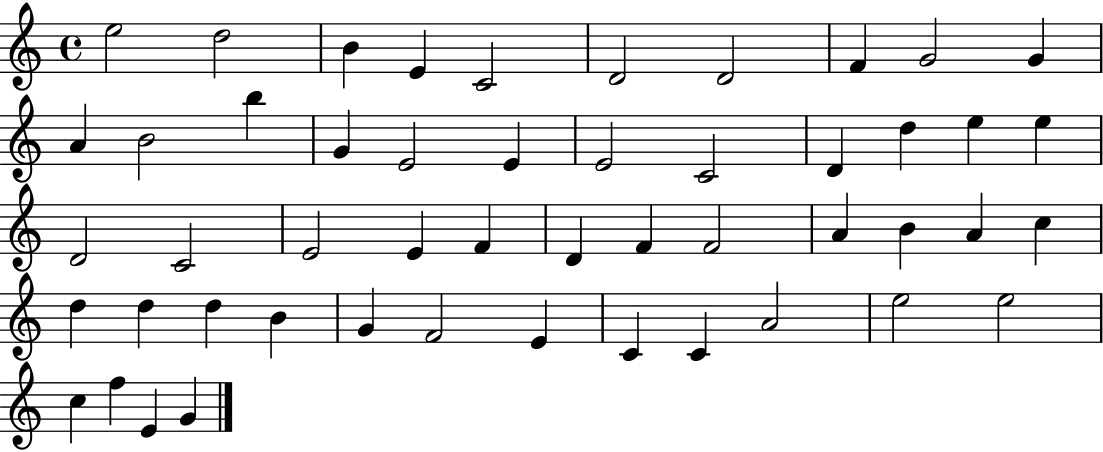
X:1
T:
M:C
L:1/8
K:C
e4 d4 | B2 E2 C4 | D4 D4 | F2 G4 G2 |
A2 B4 b2 | G2 E4 E2 | E4 C4 | D2 d2 e2 e2 |
D4 C4 | E4 E2 F2 | D2 F2 F4 | A2 B2 A2 c2 |
d2 d2 d2 B2 | G2 F4 E2 | C2 C2 A4 | e4 e4 |
c2 f2 E2 G2 |]